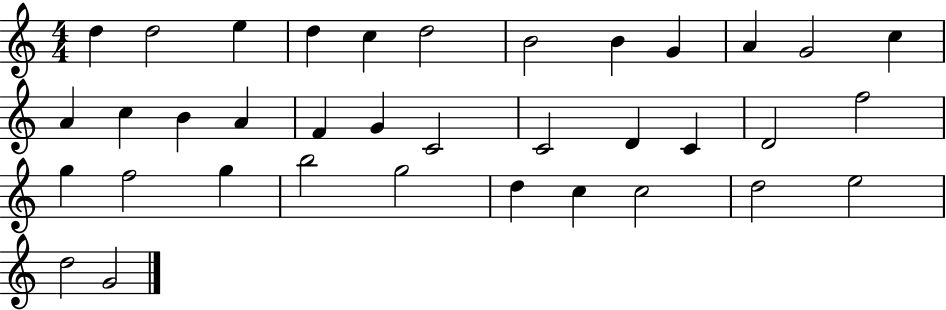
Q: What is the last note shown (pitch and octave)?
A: G4